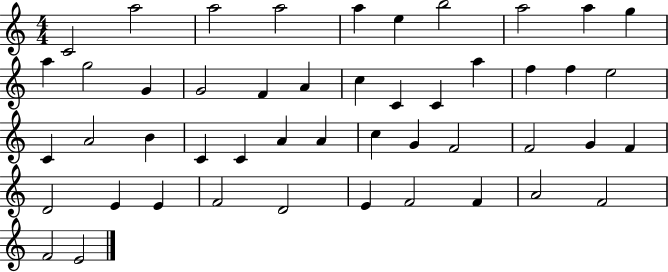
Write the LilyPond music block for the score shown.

{
  \clef treble
  \numericTimeSignature
  \time 4/4
  \key c \major
  c'2 a''2 | a''2 a''2 | a''4 e''4 b''2 | a''2 a''4 g''4 | \break a''4 g''2 g'4 | g'2 f'4 a'4 | c''4 c'4 c'4 a''4 | f''4 f''4 e''2 | \break c'4 a'2 b'4 | c'4 c'4 a'4 a'4 | c''4 g'4 f'2 | f'2 g'4 f'4 | \break d'2 e'4 e'4 | f'2 d'2 | e'4 f'2 f'4 | a'2 f'2 | \break f'2 e'2 | \bar "|."
}